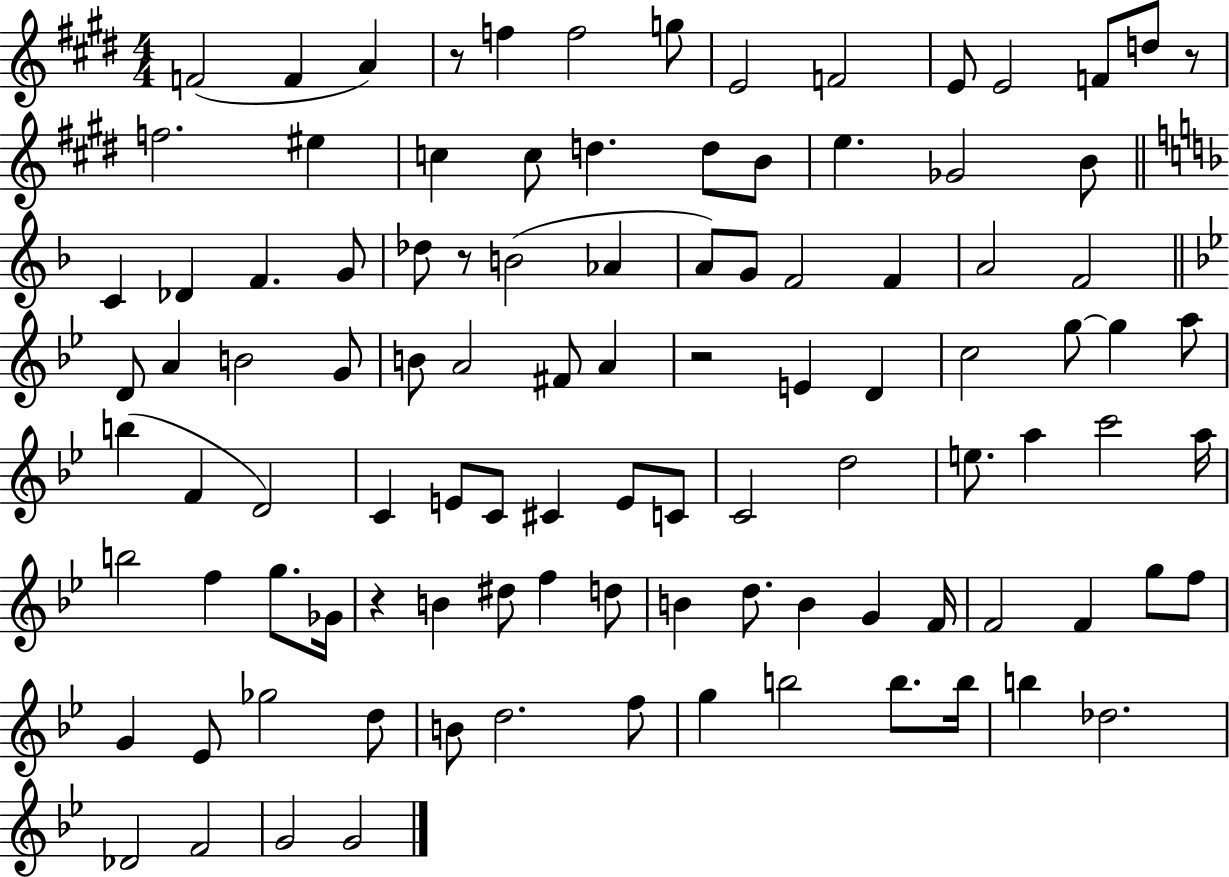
X:1
T:
M:4/4
L:1/8
K:E
(=F4 =F2 A2) | z =f2 =f4 =g | E4 =F4 | E E4 =F =d z |
=f6 ^e2 | =c2 =c =d3 =d B | e3 _G4 B ||
K:F
C2 _D2 F3 G | _d z (=B4 _A2 | A) G F4 F2 | A4 F4 ||
K:Bb
D A2 =B4 G | =B A4 ^F A2 | z4 =E2 D2 | c4 g- g2 a |
(=b2 F2 D4) | C2 =E C ^C2 =E =C | C4 d4 | =e3/2 a2 c'4 a/2 |
=b4 f2 g3/2 _G/2 | z2 =B2 ^d f2 =d | =B2 d3/2 =B2 G2 F/2 | F4 F2 g f |
G2 E _g4 d | =B d6 f | g2 =b4 =b3/2 =b/2 | =b2 _d6 |
_D4 F4 | G4 G4 |]